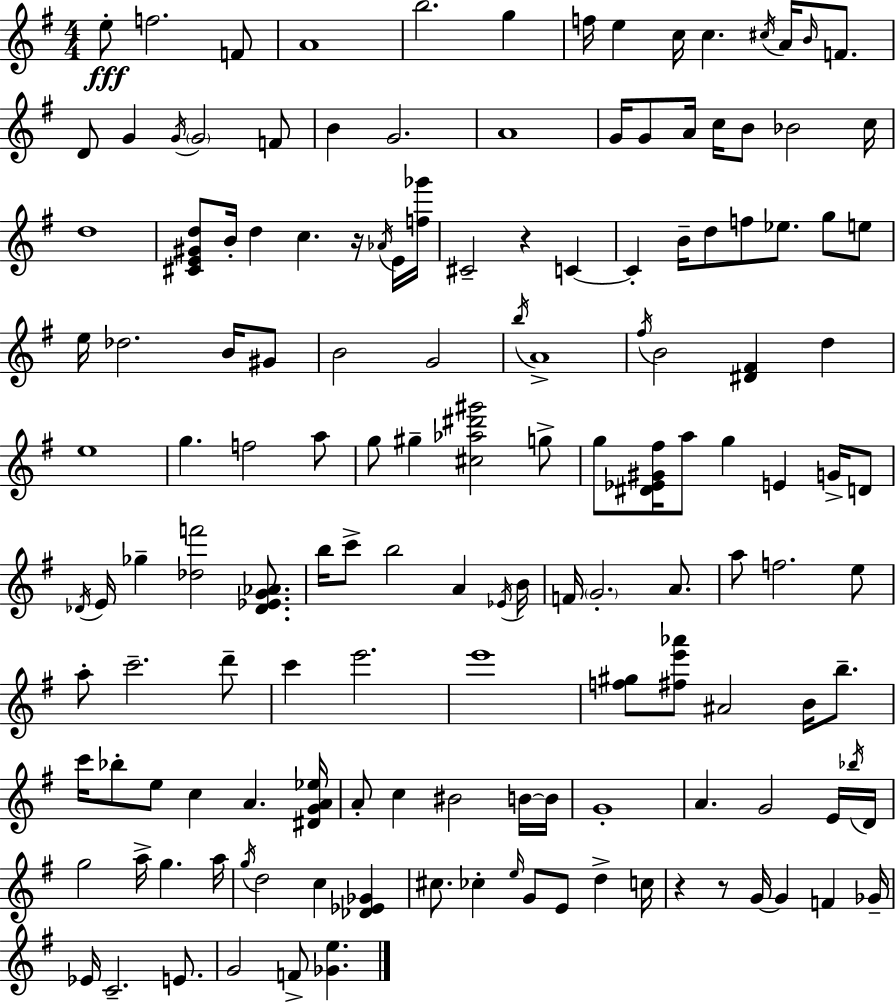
{
  \clef treble
  \numericTimeSignature
  \time 4/4
  \key g \major
  e''8-.\fff f''2. f'8 | a'1 | b''2. g''4 | f''16 e''4 c''16 c''4. \acciaccatura { cis''16 } a'16 \grace { b'16 } f'8. | \break d'8 g'4 \acciaccatura { g'16 } \parenthesize g'2 f'8 | b'4 g'2. | a'1 | g'16 g'8 a'16 c''16 b'8 bes'2 c''16 | \break d''1 | <cis' e' gis' d''>8 b'16-. d''4 c''4. r16 \acciaccatura { aes'16 } e'16 <f'' ges'''>16 | cis'2-- r4 c'4~ | c'4-. b'16-- d''8 f''8 ees''8. g''8 e''8 | \break e''16 des''2. b'16 gis'8 | b'2 g'2 | \acciaccatura { b''16 } a'1-> | \acciaccatura { fis''16 } b'2 <dis' fis'>4 d''4 | \break e''1 | g''4. f''2 a''8 | g''8 gis''4-- <cis'' aes'' dis''' gis'''>2 g''8-> | g''8 <dis' ees' gis' fis''>16 a''8 g''4 e'4 g'16-> d'8 | \break \acciaccatura { des'16 } e'16 ges''4-- <des'' f'''>2 <des' ees' g' aes'>8. | b''16 c'''8-> b''2 a'4 \acciaccatura { ees'16 } b'16 | f'16 \parenthesize g'2.-. a'8. | a''8 f''2. e''8 | \break a''8-. c'''2.-- d'''8-- | c'''4 e'''2. | e'''1 | <f'' gis''>8 <fis'' e''' aes'''>8 ais'2 b'16 b''8.-- | \break c'''16 bes''8-. e''8 c''4 a'4. <dis' g' a' ees''>16 | a'8-. c''4 bis'2 b'16~ b'16 | g'1-. | a'4. g'2 e'16 \acciaccatura { bes''16 } d'16 | \break g''2 a''16-> g''4. a''16 | \acciaccatura { g''16 } d''2 c''4 <des' ees' ges'>4 | cis''8. ces''4-. \grace { e''16 } g'8 e'8 d''4-> c''16 | r4 r8 g'16~ g'4 f'4 ges'16-- | \break ees'16 c'2.-- e'8. | g'2 f'8-> <ges' e''>4. | \bar "|."
}